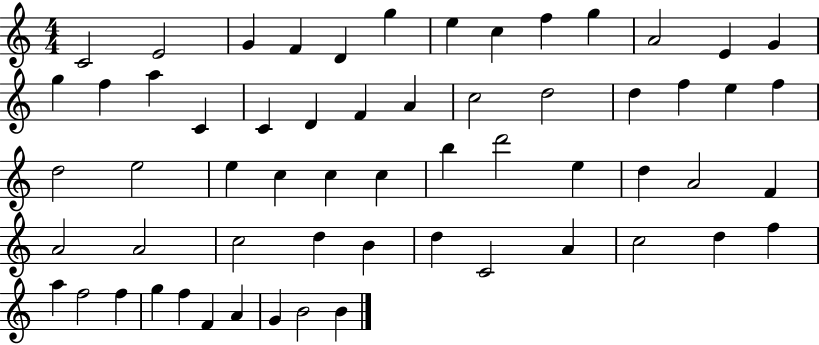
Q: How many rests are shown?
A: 0